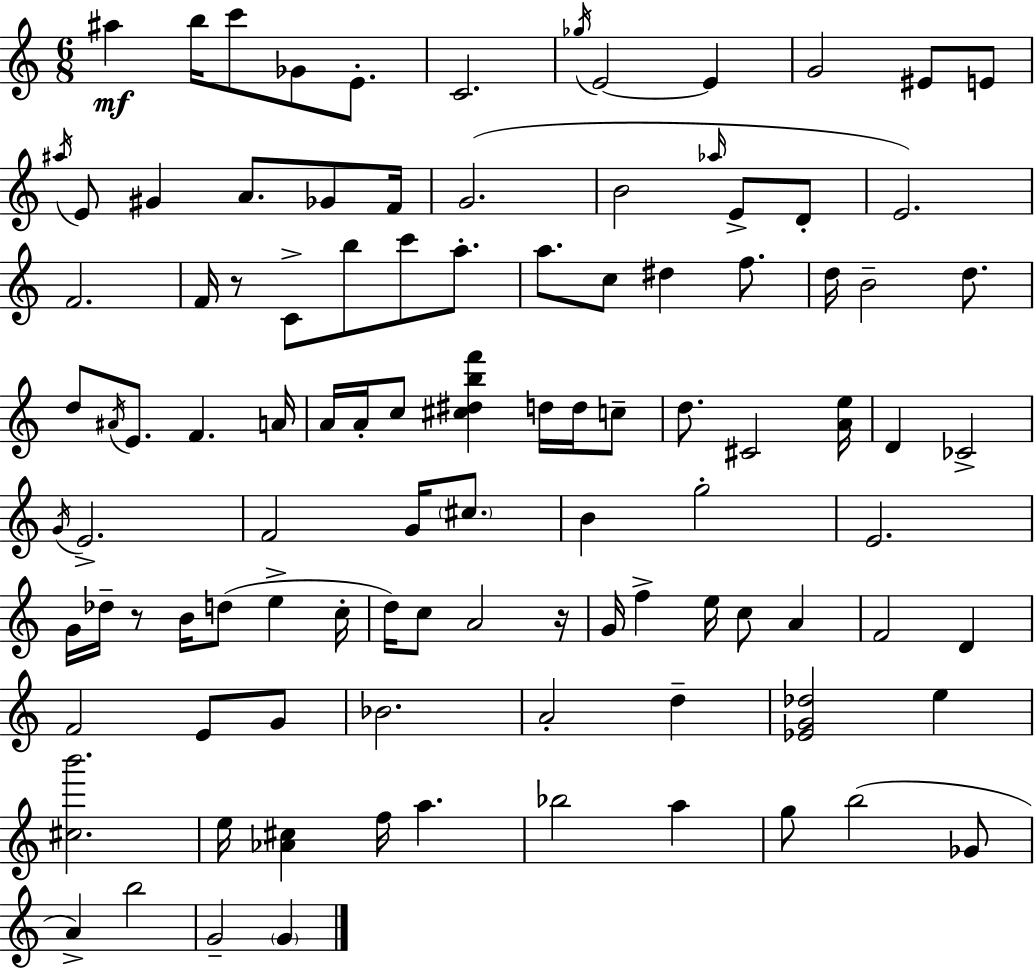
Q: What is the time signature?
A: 6/8